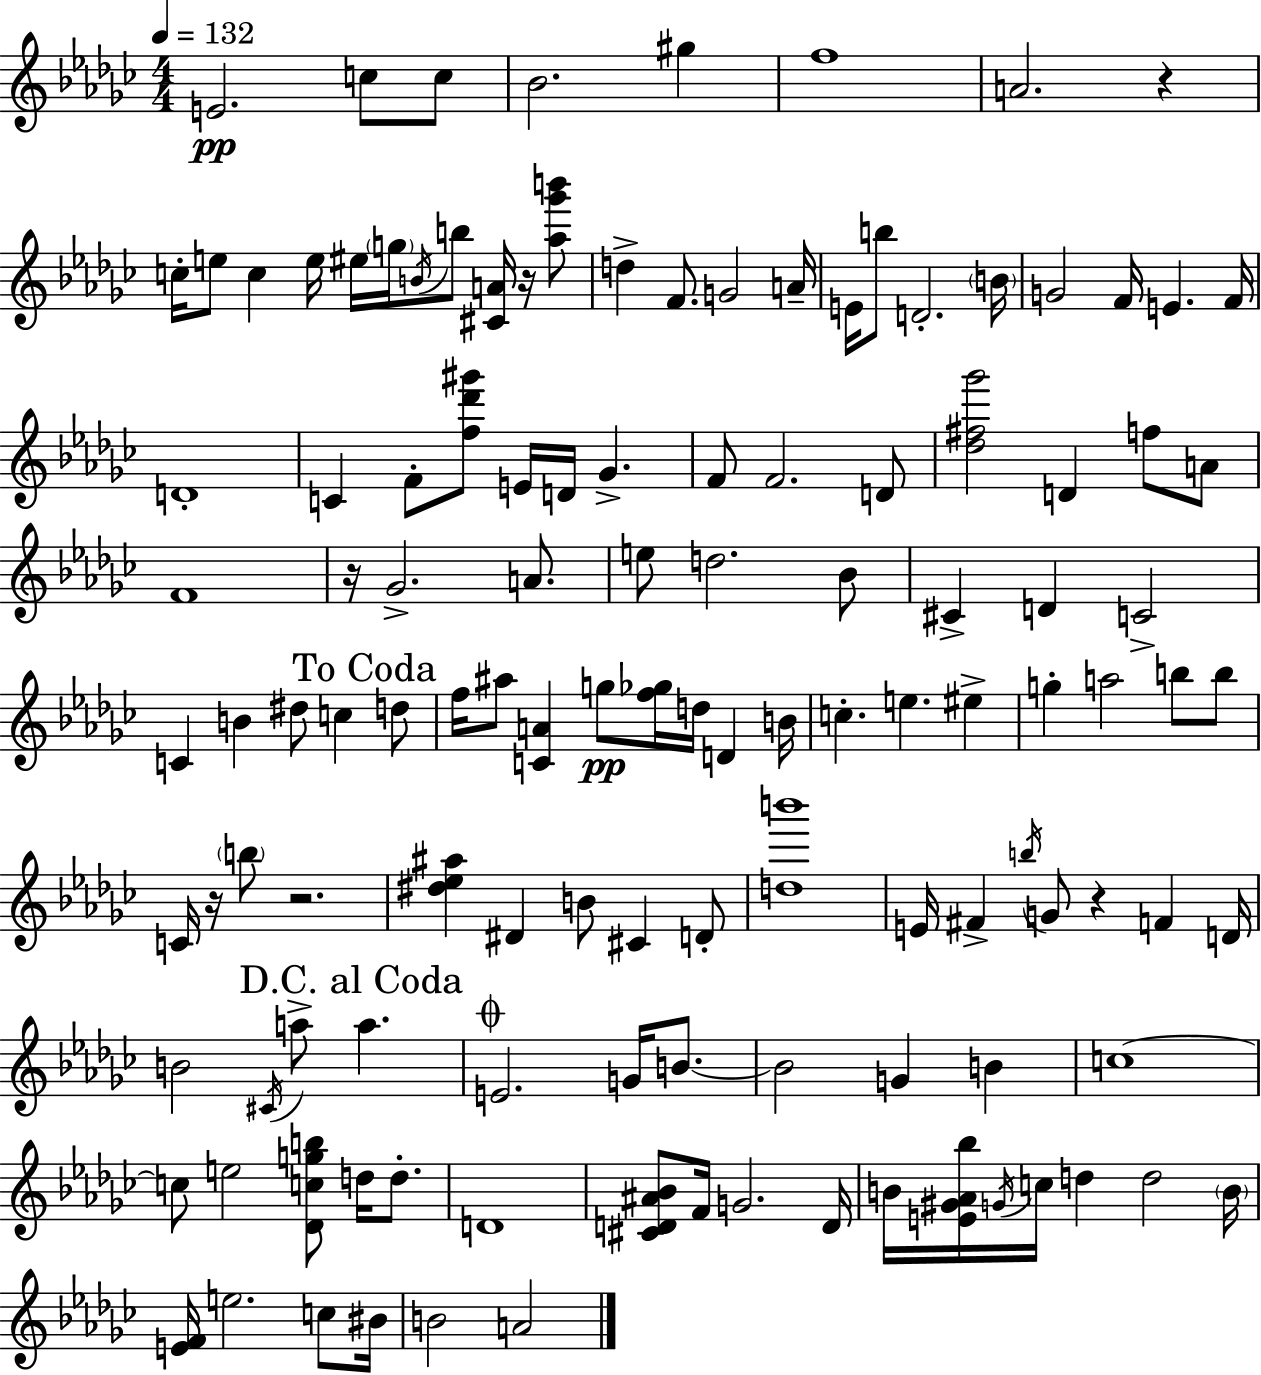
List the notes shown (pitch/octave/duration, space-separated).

E4/h. C5/e C5/e Bb4/h. G#5/q F5/w A4/h. R/q C5/s E5/e C5/q E5/s E#5/s G5/s {B4/s} B5/e [C#4,A4]/s R/s [Ab5,Gb6,B6]/e D5/q F4/e. G4/h A4/s E4/s B5/e D4/h. B4/s G4/h F4/s E4/q. F4/s D4/w C4/q F4/e [F5,Db6,G#6]/e E4/s D4/s Gb4/q. F4/e F4/h. D4/e [Db5,F#5,Gb6]/h D4/q F5/e A4/e F4/w R/s Gb4/h. A4/e. E5/e D5/h. Bb4/e C#4/q D4/q C4/h C4/q B4/q D#5/e C5/q D5/e F5/s A#5/e [C4,A4]/q G5/e [F5,Gb5]/s D5/s D4/q B4/s C5/q. E5/q. E#5/q G5/q A5/h B5/e B5/e C4/s R/s B5/e R/h. [D#5,Eb5,A#5]/q D#4/q B4/e C#4/q D4/e [D5,B6]/w E4/s F#4/q {B5/s} G4/e R/q F4/q D4/s B4/h {C#4/s} A5/e A5/q. E4/h. G4/s B4/e. B4/h G4/q B4/q C5/w C5/e E5/h [Db4,C5,G5,B5]/e D5/s D5/e. D4/w [C#4,D4,A#4,Bb4]/e F4/s G4/h. D4/s B4/s [E4,G#4,Ab4,Bb5]/s {G4/s} C5/s D5/q D5/h B4/s [E4,F4]/s E5/h. C5/e B#4/s B4/h A4/h